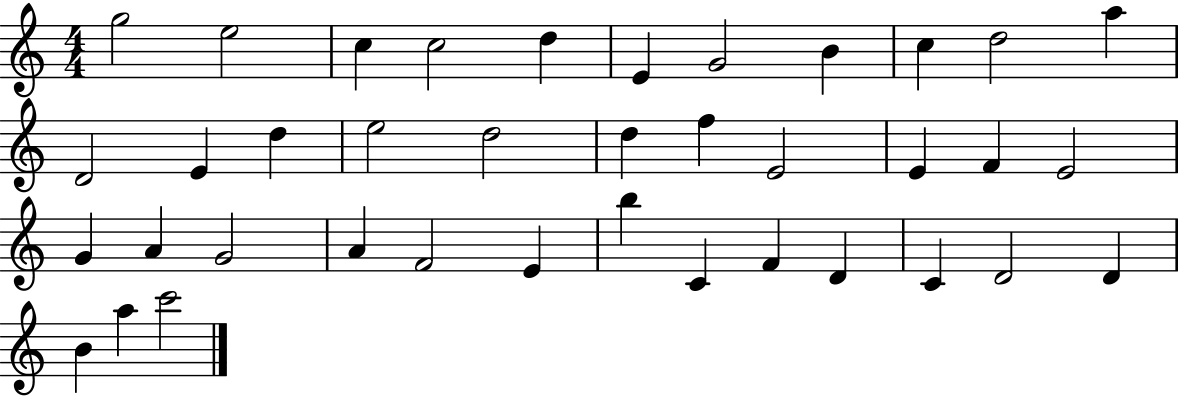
{
  \clef treble
  \numericTimeSignature
  \time 4/4
  \key c \major
  g''2 e''2 | c''4 c''2 d''4 | e'4 g'2 b'4 | c''4 d''2 a''4 | \break d'2 e'4 d''4 | e''2 d''2 | d''4 f''4 e'2 | e'4 f'4 e'2 | \break g'4 a'4 g'2 | a'4 f'2 e'4 | b''4 c'4 f'4 d'4 | c'4 d'2 d'4 | \break b'4 a''4 c'''2 | \bar "|."
}